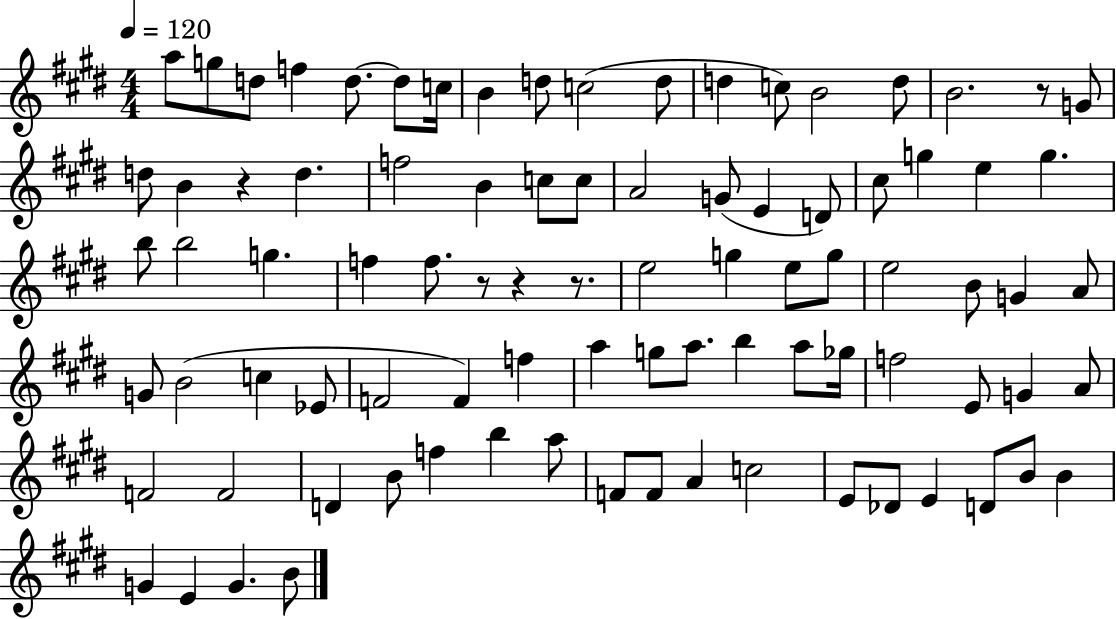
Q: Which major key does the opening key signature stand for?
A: E major